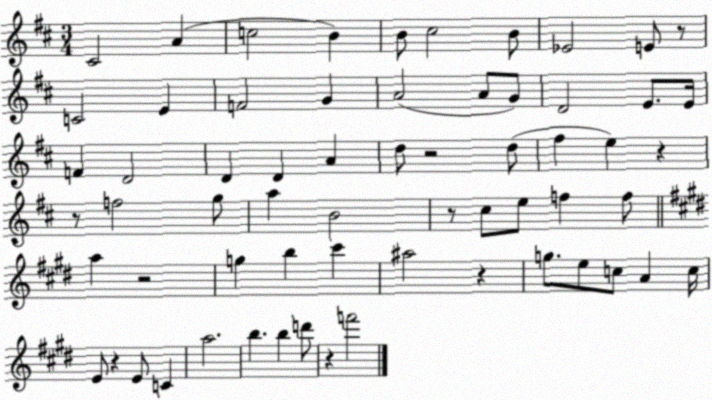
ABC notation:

X:1
T:
M:3/4
L:1/8
K:D
C4 (A2 | =c4 B2) | B c4 B | _E4 =E z |
=C4 E2 | =F4 G2 | (A4 A G) | D4 E3/2 E/2 |
=F2 D4 | D2 D2 A2 | d z4 (d | f2 e2) z2 |
z =f4 g | a2 B4 | z c e =f2 =f ||
K:E
a2 z4 | =g2 b2 c'2 | ^a4 z2 | =g3/2 e =c A2 =c/2 |
E z2 E =C2 | a6 | b3 b2 =d' | z2 =f'4 |]